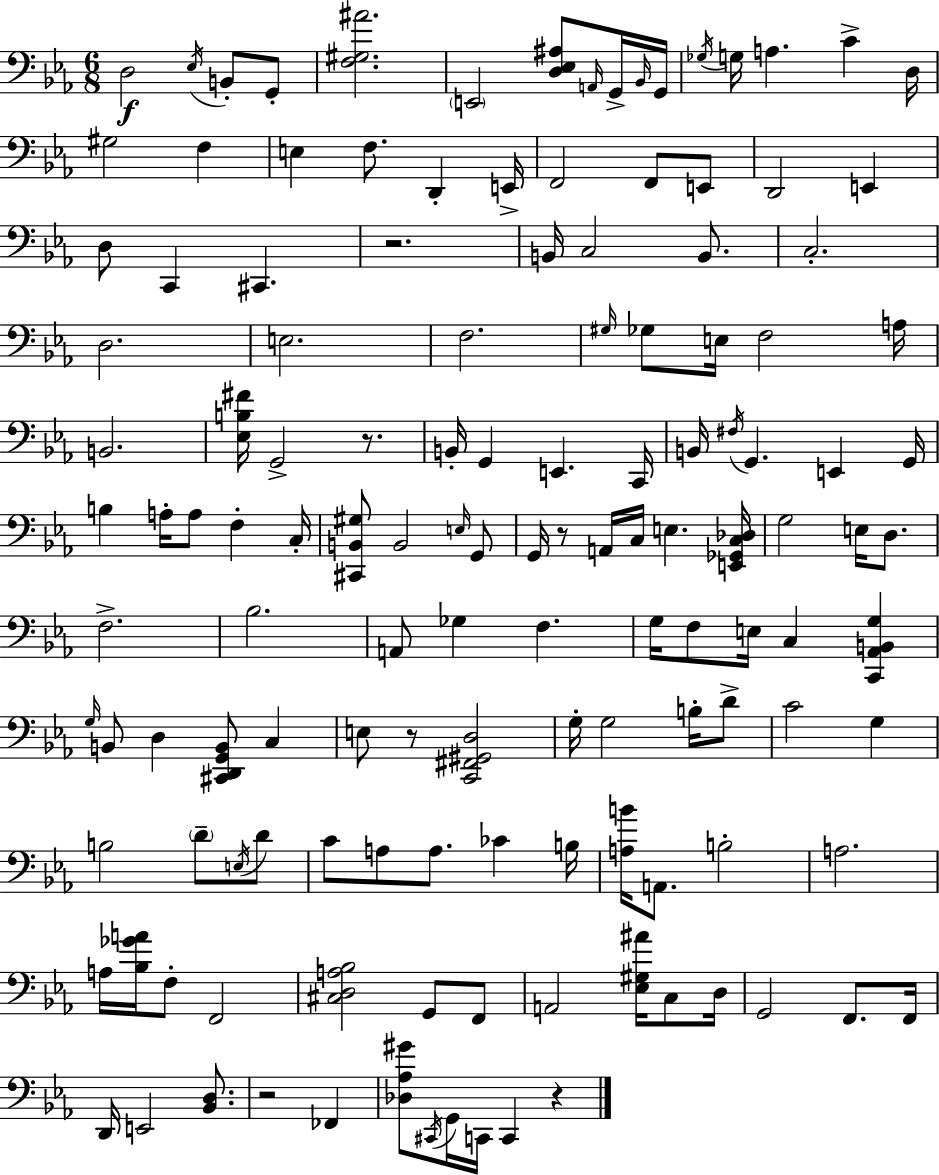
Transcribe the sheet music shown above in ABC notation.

X:1
T:
M:6/8
L:1/8
K:Cm clef=bass
!f!D,4 {/E,/2} .=B,, .G,, | [F,^G,^A]6 | =E,,4 [D,_E,^A,] {=A,,/2} !accent!G,,/2 {B,,/2} G,,/2 | {/_G,/2} =G,/2 =A,3 !accent!C2 D,/2 |
^G,4 F,2 | =E,2 F,3/2 .D,,2 !accent!=E,,/2 | F,,4 F,, =E,, | D,,4 =E,,2 |
D, C,,2 ^C,,3 | z6 | =B,,/2 C,4 =B,,3/2 | .C,6 |
D,6 | =E,6 | F,6 | {^G,/2} _G, =E,/2 F,4 =A,/2 |
=B,,6 | [E,=B,^F]/2 !accent!G,,4 z3/2 | .=B,,/2 G,,2 =E,,3 C,,/2 | =B,,/2 {/^F,/2} G,,3 =E,,2 G,,/2 |
=B,2 .=A,/2 =A, .F,2 .C,/2 | [^C,,=B,,^G,] =B,,4 {=E,/2} =G,, | G,,/2 z =A,,/2 C,/2 =E,3 [=E,,_G,,C,_D,]/2 | G,4 =E,/2 D,3/2 |
!accent!F,6 | B,6 | =A,, _G,2 F,3 | G,/2 F, =E,/2 C,2 [C,,A,,=B,,G,]2 |
{G,/2} =B,, D,2 [^C,,D,,G,,=B,,] =C,2 | =E, z [C,,^F,,^G,,D,]4 | .G,/2 G,4 .=B,/2 !accent!D | C4 G,2 |
=B,4 !tenuto!D {/=E,/2} D | C =A, =A,3/2 _C2 =B,/2 | [=A,=B]/2 =A,,3/2 .=B,4 | =A,6 |
=A,/2 [B,_G=A]/2 .F, F,,4 | [^C,D,=A,B,]4 G,, F,, | =A,,4 [E,^G,^A]/2 C, D,/2 | G,,4 F,,3/2 F,,/2 |
D,,/2 =E,,4 [B,,D,]3/2 | z4 _F,,2 | [_D,A,^G] {/^C,,/2} =G,,/2 =C,,/2 =C,,2 z2 |]